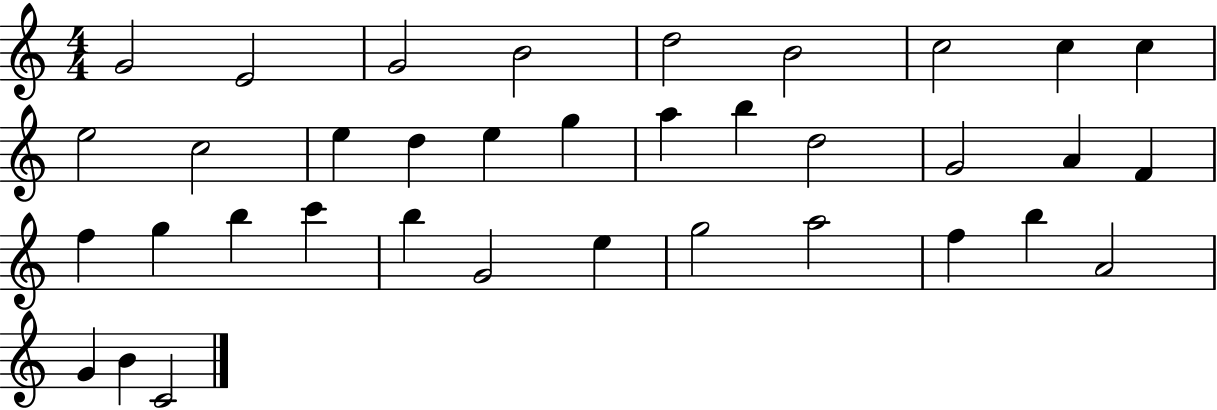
{
  \clef treble
  \numericTimeSignature
  \time 4/4
  \key c \major
  g'2 e'2 | g'2 b'2 | d''2 b'2 | c''2 c''4 c''4 | \break e''2 c''2 | e''4 d''4 e''4 g''4 | a''4 b''4 d''2 | g'2 a'4 f'4 | \break f''4 g''4 b''4 c'''4 | b''4 g'2 e''4 | g''2 a''2 | f''4 b''4 a'2 | \break g'4 b'4 c'2 | \bar "|."
}